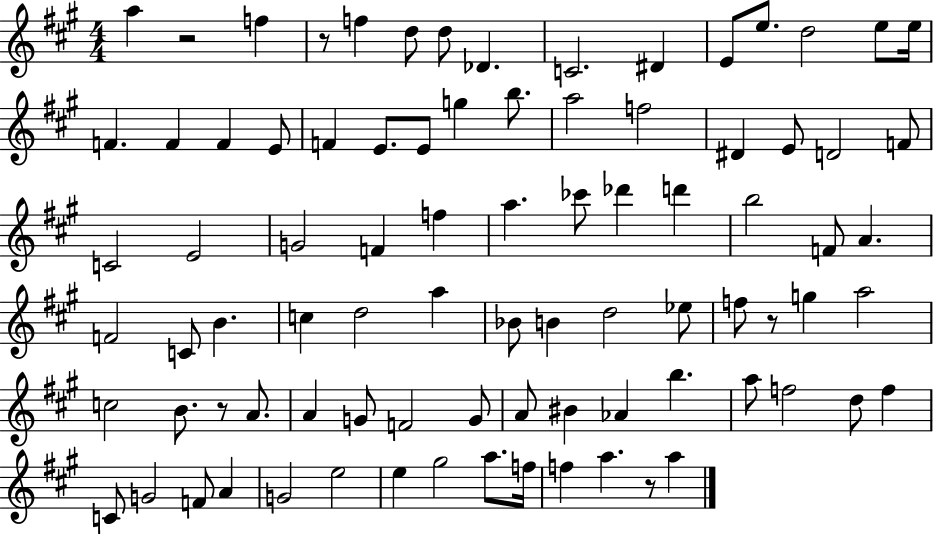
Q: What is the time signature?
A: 4/4